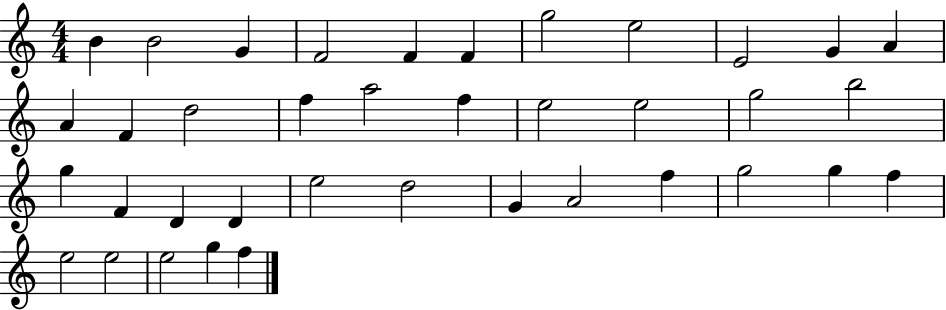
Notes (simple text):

B4/q B4/h G4/q F4/h F4/q F4/q G5/h E5/h E4/h G4/q A4/q A4/q F4/q D5/h F5/q A5/h F5/q E5/h E5/h G5/h B5/h G5/q F4/q D4/q D4/q E5/h D5/h G4/q A4/h F5/q G5/h G5/q F5/q E5/h E5/h E5/h G5/q F5/q